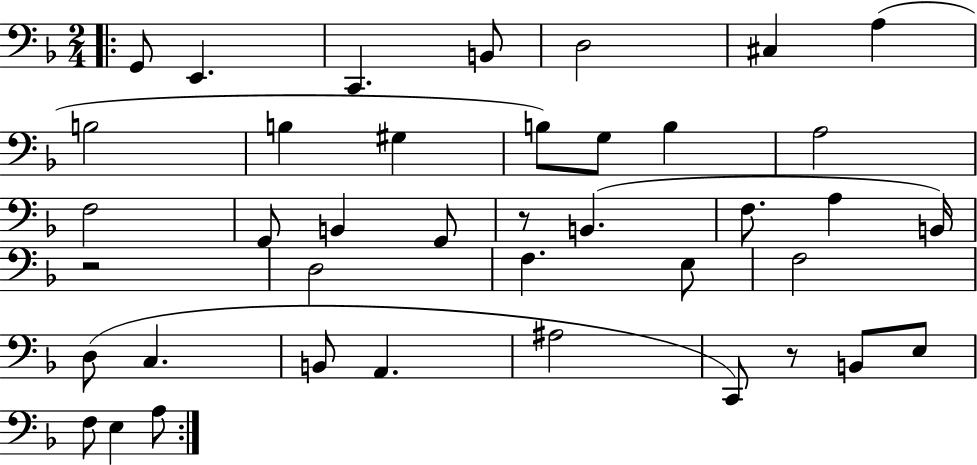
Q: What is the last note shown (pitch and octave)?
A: A3